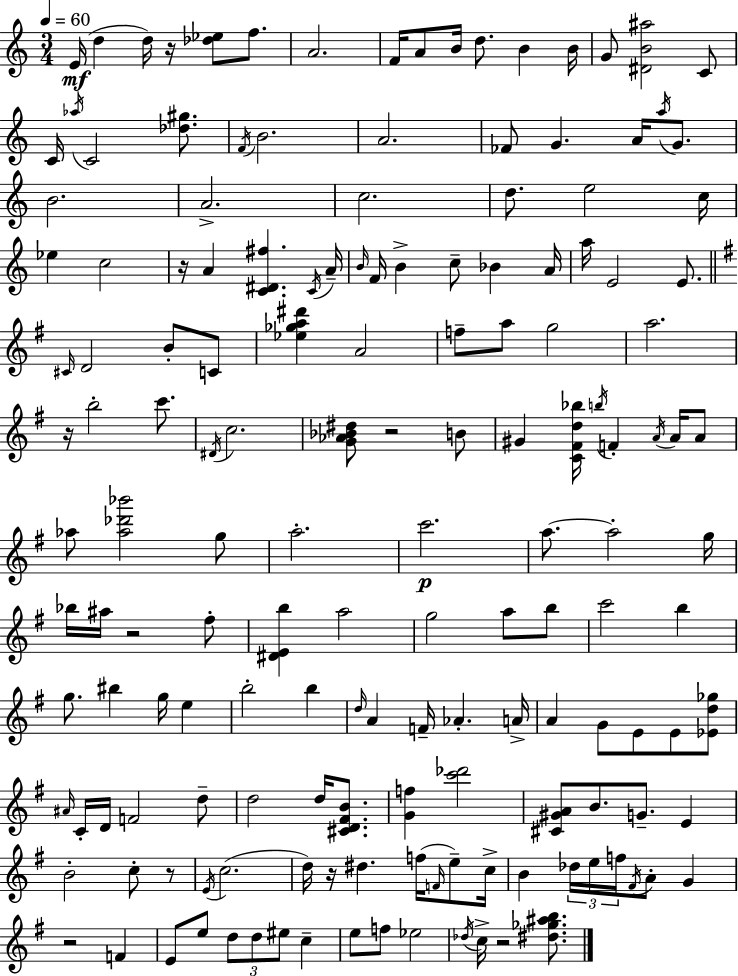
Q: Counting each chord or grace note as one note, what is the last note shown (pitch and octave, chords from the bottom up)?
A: [D#5,Gb5,A#5,B5]